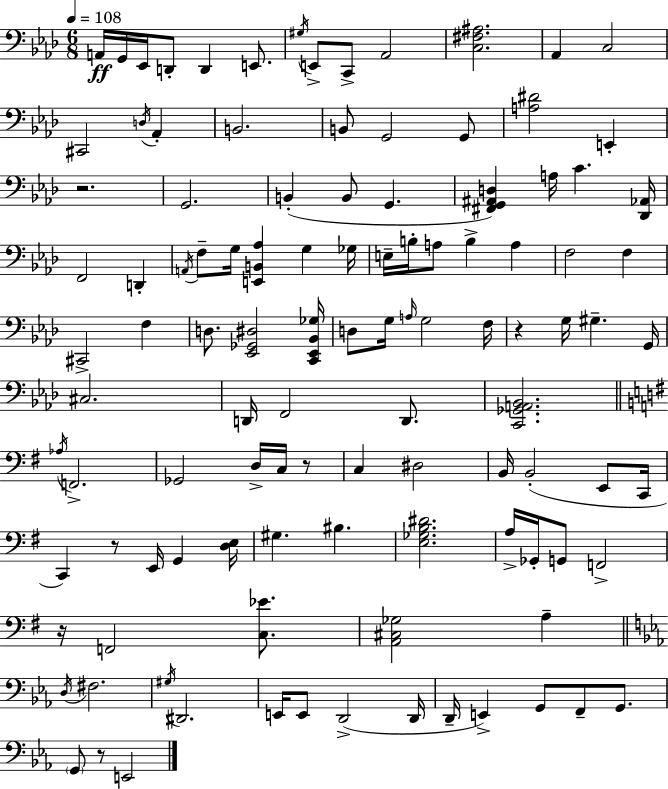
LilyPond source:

{
  \clef bass
  \numericTimeSignature
  \time 6/8
  \key aes \major
  \tempo 4 = 108
  a,16\ff g,16 ees,16 d,8-. d,4 e,8. | \acciaccatura { gis16 } e,8-> c,8-> aes,2 | <c fis ais>2. | aes,4 c2 | \break cis,2 \acciaccatura { d16 } aes,4-. | b,2. | b,8 g,2 g,8 | <a dis'>2 e,4-. | \break r2. | g,2. | b,4-.( b,8 g,4. | <fis, g, ais, d>4) a16 c'4. <des, aes,>16 | \break f,2 d,4-. | \acciaccatura { a,16 } f8-- g16 <e, b, aes>4 g4 ges16 | e16-- b16-. a8 b4-> a4 | f2 f4 | \break cis,2-> f4 | d8. <ees, ges, dis>2 <c, ees, bes, ges>16 | d8 g16 \grace { a16 } g2 f16 | r4 g16 gis4.-- g,16 | \break cis2. | d,16 f,2 d,8. | <c, ges, a, bes,>2. | \bar "||" \break \key g \major \acciaccatura { aes16 } f,2.-> | ges,2 d16-> c16 r8 | c4 dis2 | b,16 b,2-.( e,8 c,16 | \break c,4) r8 e,16 g,4 <d e>16 | gis4. bis4. | <e ges b dis'>2. | a16-> ges,16-. g,8 f,2-> | \break r16 f,2 <c ees'>8. | <a, cis ges>2 a4-- | \bar "||" \break \key ees \major \acciaccatura { d16 } fis2. | \acciaccatura { gis16 } dis,2. | e,16 e,8 d,2->( d,16 | d,16-- e,4->) g,8 f,8-- g,8. | \break \parenthesize g,8 r8 e,2 | \bar "|."
}